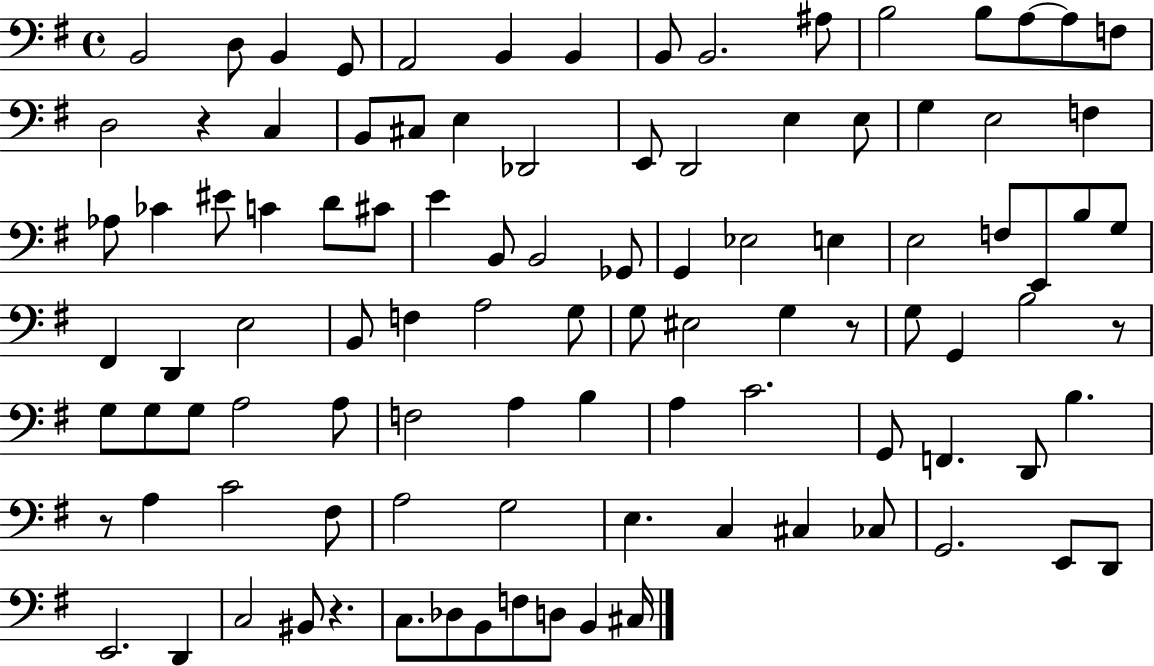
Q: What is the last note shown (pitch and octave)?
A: C#3